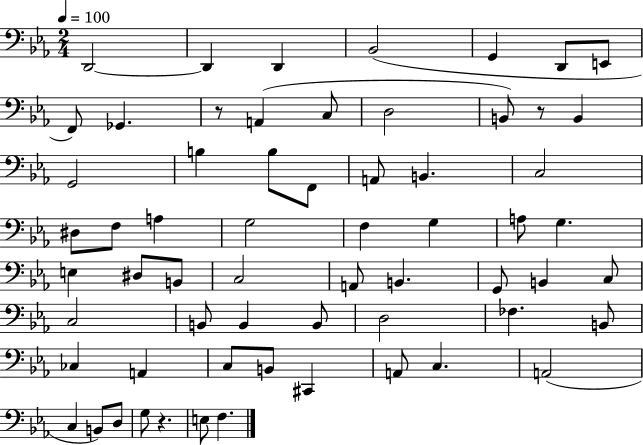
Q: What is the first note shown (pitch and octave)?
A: D2